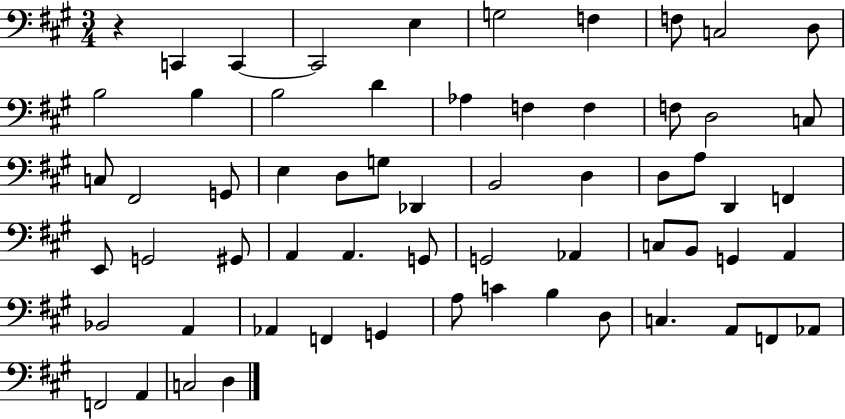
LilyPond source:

{
  \clef bass
  \numericTimeSignature
  \time 3/4
  \key a \major
  r4 c,4 c,4~ | c,2 e4 | g2 f4 | f8 c2 d8 | \break b2 b4 | b2 d'4 | aes4 f4 f4 | f8 d2 c8 | \break c8 fis,2 g,8 | e4 d8 g8 des,4 | b,2 d4 | d8 a8 d,4 f,4 | \break e,8 g,2 gis,8 | a,4 a,4. g,8 | g,2 aes,4 | c8 b,8 g,4 a,4 | \break bes,2 a,4 | aes,4 f,4 g,4 | a8 c'4 b4 d8 | c4. a,8 f,8 aes,8 | \break f,2 a,4 | c2 d4 | \bar "|."
}